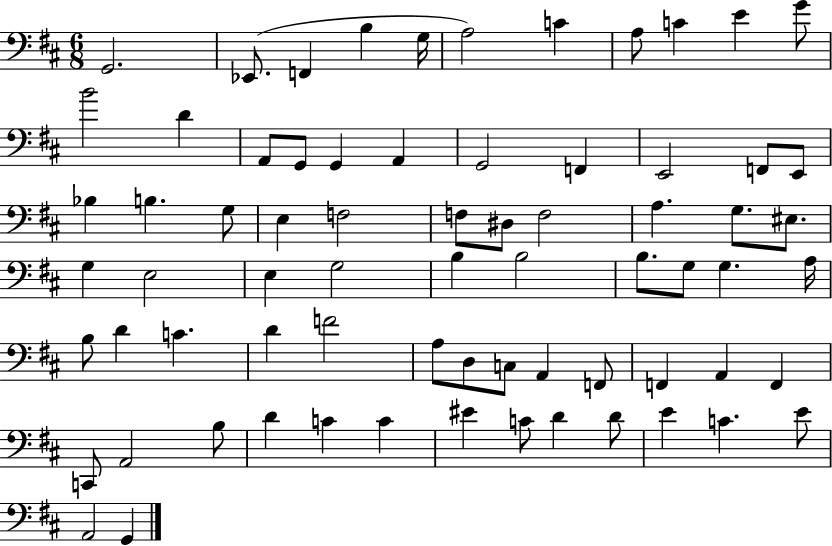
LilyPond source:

{
  \clef bass
  \numericTimeSignature
  \time 6/8
  \key d \major
  g,2. | ees,8.( f,4 b4 g16 | a2) c'4 | a8 c'4 e'4 g'8 | \break b'2 d'4 | a,8 g,8 g,4 a,4 | g,2 f,4 | e,2 f,8 e,8 | \break bes4 b4. g8 | e4 f2 | f8 dis8 f2 | a4. g8. eis8. | \break g4 e2 | e4 g2 | b4 b2 | b8. g8 g4. a16 | \break b8 d'4 c'4. | d'4 f'2 | a8 d8 c8 a,4 f,8 | f,4 a,4 f,4 | \break c,8 a,2 b8 | d'4 c'4 c'4 | eis'4 c'8 d'4 d'8 | e'4 c'4. e'8 | \break a,2 g,4 | \bar "|."
}